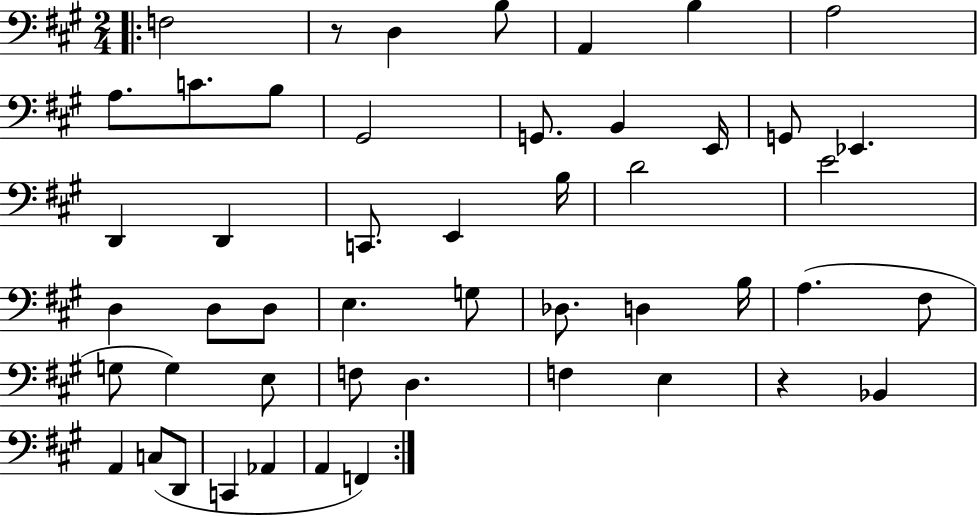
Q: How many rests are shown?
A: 2